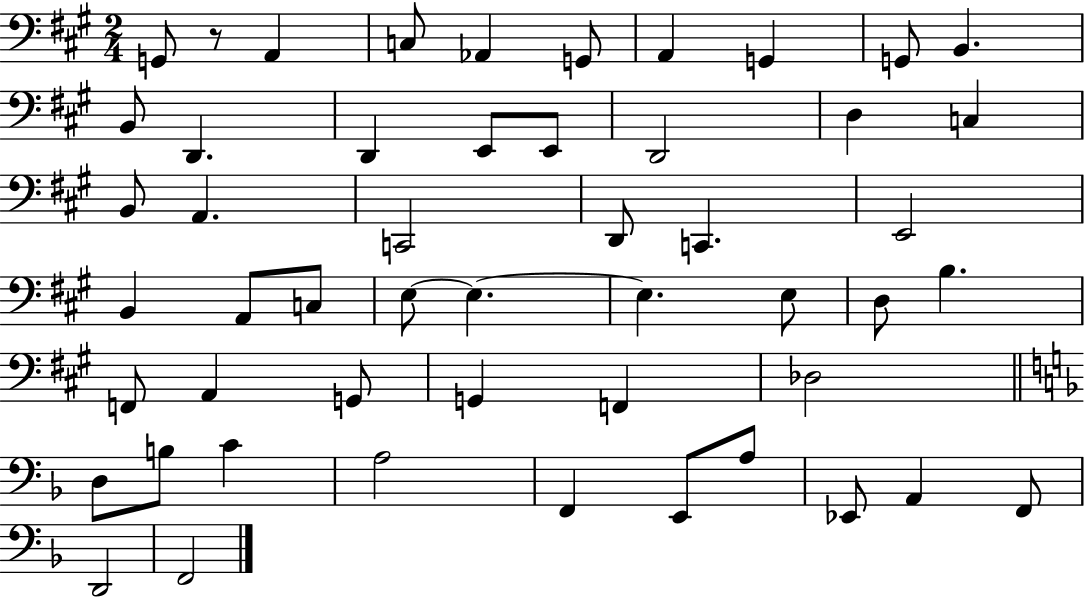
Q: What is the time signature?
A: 2/4